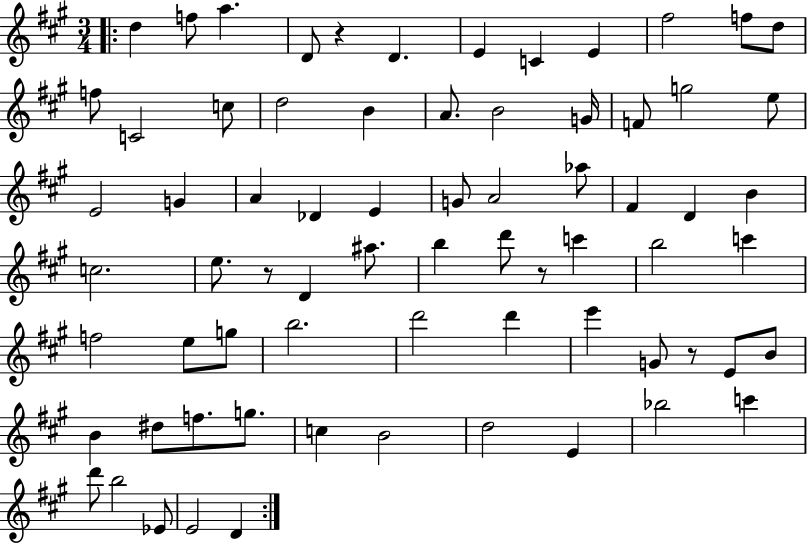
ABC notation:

X:1
T:
M:3/4
L:1/8
K:A
|: d2 =f a3 | D z2 D3 | E2 =C2 E2 | f4 =f d |
=f =C4 =c | d4 B2 | A3/2 B4 =G/2 | =F =g4 e |
E4 =G2 | A2 _D2 E2 | =G A4 _a | F2 D2 B2 |
=c6 | e3/2 z D2 ^a3/2 | b2 d' z =c'2 | b4 =c'2 |
=f4 e =g | b6 | d'4 d'2 | e'2 =G z E B |
B2 ^d =f3/2 =g3/2 | =c2 B4 | d4 E2 | _b4 =c'2 |
d' b4 _E | E4 D2 :|